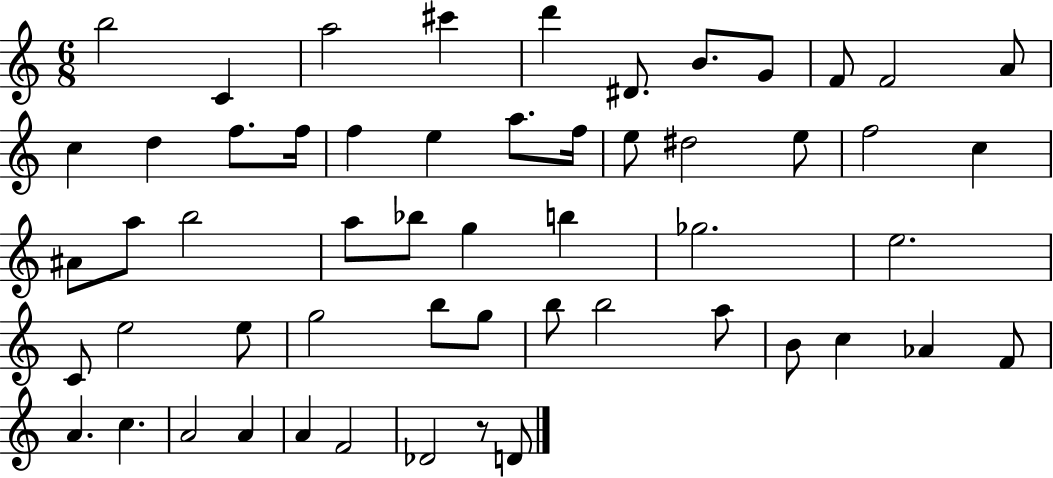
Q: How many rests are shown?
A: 1